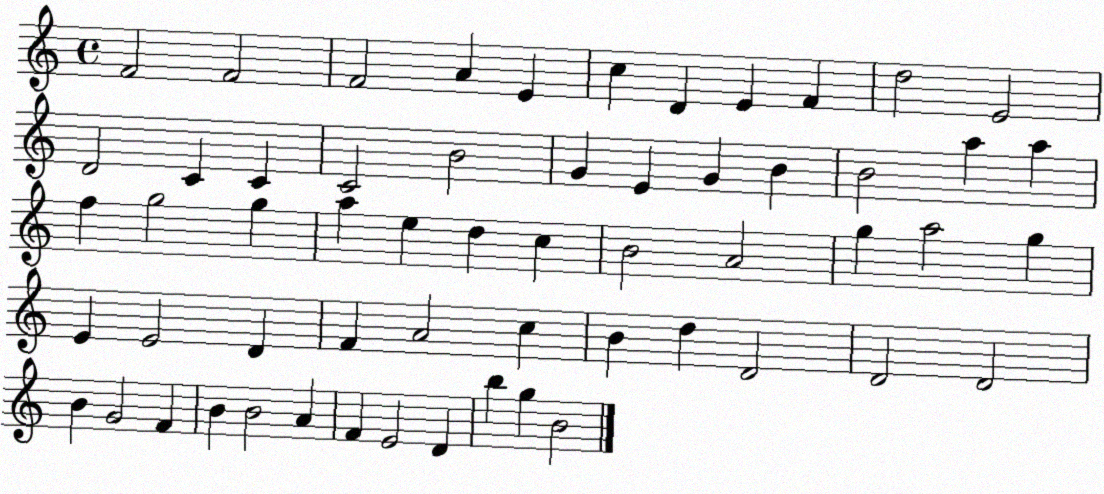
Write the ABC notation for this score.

X:1
T:
M:C
L:1/8
K:C
F4 F4 | F4 A2 E2 | c2 D2 E2 F2 | d4 E4 |
D4 C2 C2 | C4 B4 | G2 E2 G2 B2 | B4 a2 a2 |
f2 g4 g2 | a2 e2 d2 c2 | B4 A4 | g2 a4 g2 |
E2 E4 D2 | F2 A4 c2 | B2 d2 D4 | D4 D4 |
B2 G4 F2 | B2 B4 A2 | F2 E4 D2 | b2 g2 B4 |]